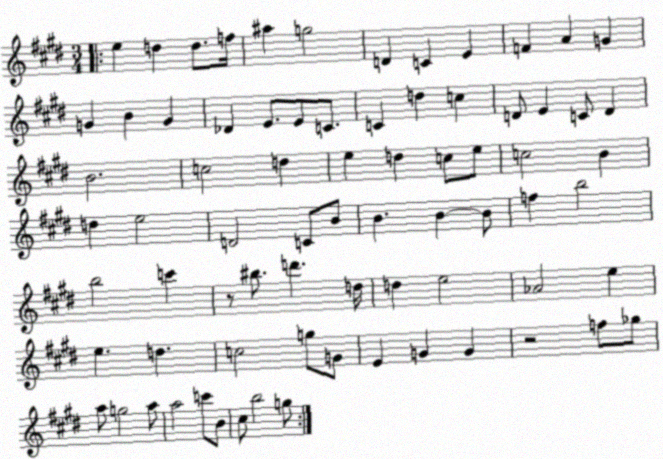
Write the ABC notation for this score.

X:1
T:
M:3/4
L:1/8
K:E
|: e2 =d2 =d3/2 =f/2 | ^a2 =g4 | =D2 =C2 E2 | =F2 A2 =G2 |
=G2 B2 =G2 | _D2 E3/2 E =C3/2 | =C2 =d2 =c2 | =D E2 =C =D2 |
B6 | =c4 =d2 | e2 =d2 =c e | =c4 B2 |
=d2 e4 | =D4 =C B | B3 B2- B | =f2 b4 |
b4 =c'2 | z ^b3/2 =d'3 =d/2 | =d2 e4 | _A4 e2 |
e3 =d3 | =c4 =g =G | E2 =G2 =G2 | z4 =f _g |
a =g4 a | a4 =c' B | c b4 =g :|